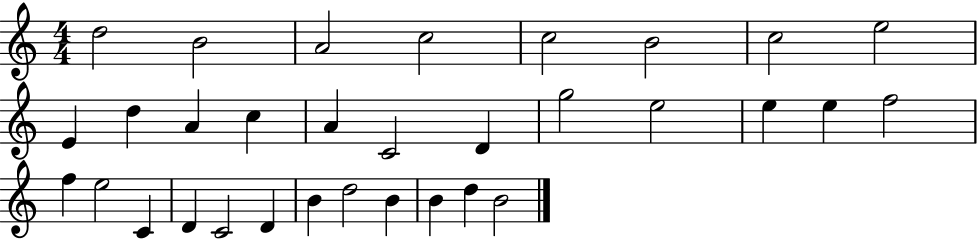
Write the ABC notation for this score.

X:1
T:
M:4/4
L:1/8
K:C
d4 B4 | A4 c4 | c4 B4 | c4 e4 |
E2 d2 A2 c2 | A2 C4 D2 | g4 e4 | e2 e2 f4 |
f2 e4 C2 | D2 C4 D2 | B2 d4 B2 | B2 d2 B4 |]